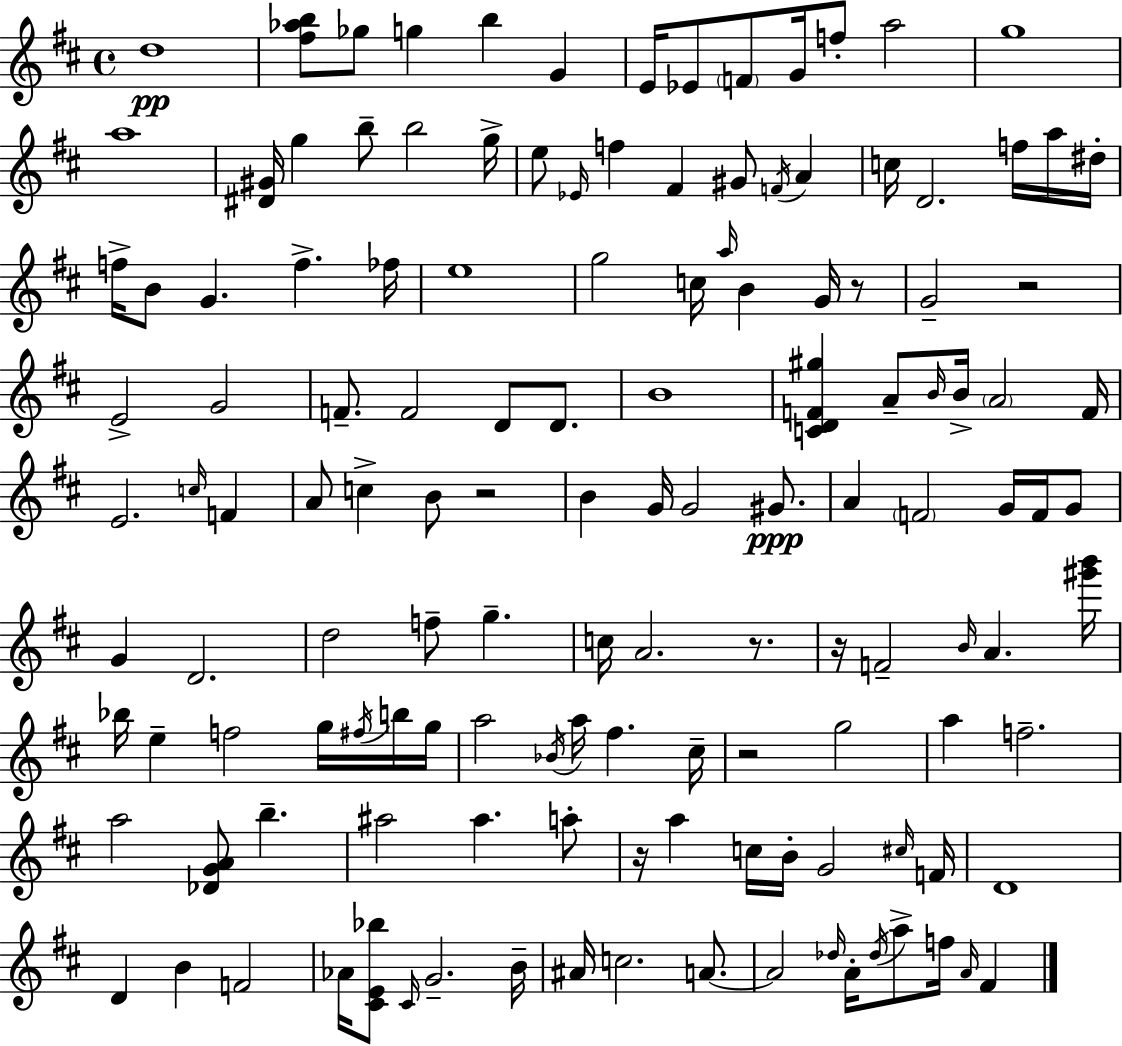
D5/w [F#5,Ab5,B5]/e Gb5/e G5/q B5/q G4/q E4/s Eb4/e F4/e G4/s F5/e A5/h G5/w A5/w [D#4,G#4]/s G5/q B5/e B5/h G5/s E5/e {Eb4/s} F5/q F#4/q G#4/e {F4/s} A4/q C5/s D4/h. F5/s A5/s D#5/s F5/s B4/e G4/q. F5/q. Fb5/s E5/w G5/h C5/s {A5/s} B4/q G4/s R/e G4/h R/h E4/h G4/h F4/e. F4/h D4/e D4/e. B4/w [C4,D4,F4,G#5]/q A4/e {B4/s} B4/s A4/h F4/s E4/h. {C5/s} F4/q A4/e C5/q B4/e R/h B4/q G4/s G4/h G#4/e. A4/q F4/h G4/s F4/s G4/e G4/q D4/h. D5/h F5/e G5/q. C5/s A4/h. R/e. R/s F4/h {B4/s} A4/q. [G#6,B6]/s Bb5/s E5/q F5/h G5/s {F#5/s} B5/s G5/s A5/h {Bb4/s} A5/s F#5/q. C#5/s R/h G5/h A5/q F5/h. A5/h [Db4,G4,A4]/e B5/q. A#5/h A#5/q. A5/e R/s A5/q C5/s B4/s G4/h {C#5/s} F4/s D4/w D4/q B4/q F4/h Ab4/s [C#4,E4,Bb5]/e {C#4/s} G4/h. B4/s A#4/s C5/h. A4/e. A4/h {Db5/s} A4/s {Db5/s} A5/e F5/s {A4/s} F#4/q